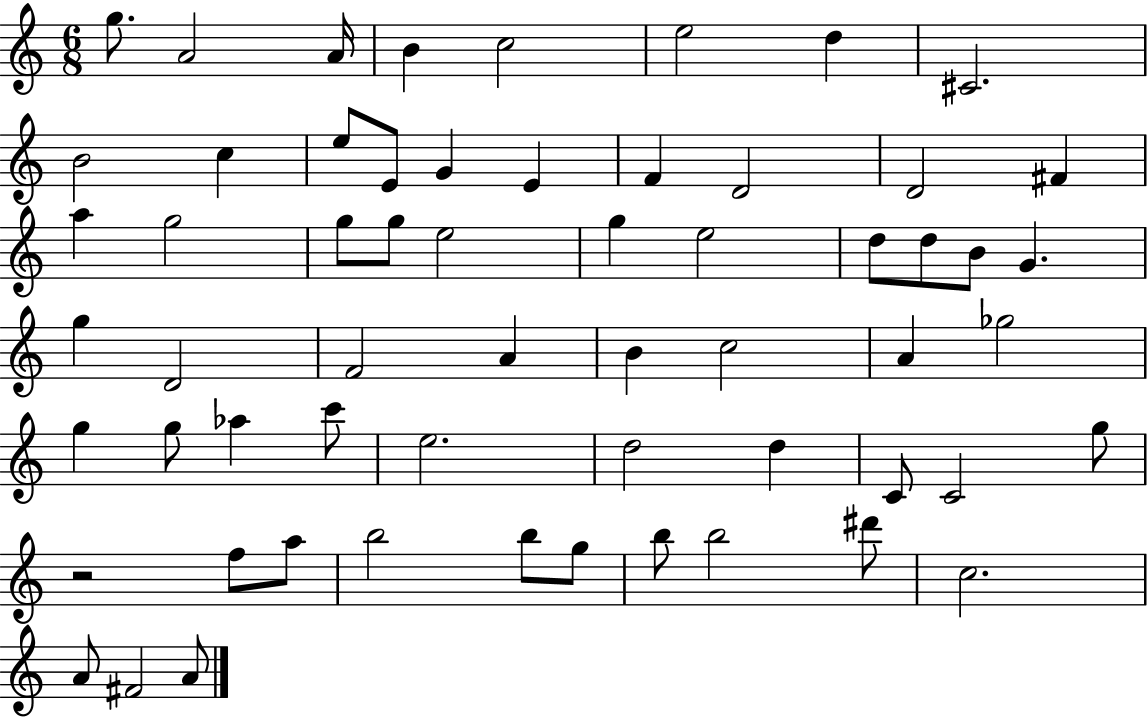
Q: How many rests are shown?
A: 1